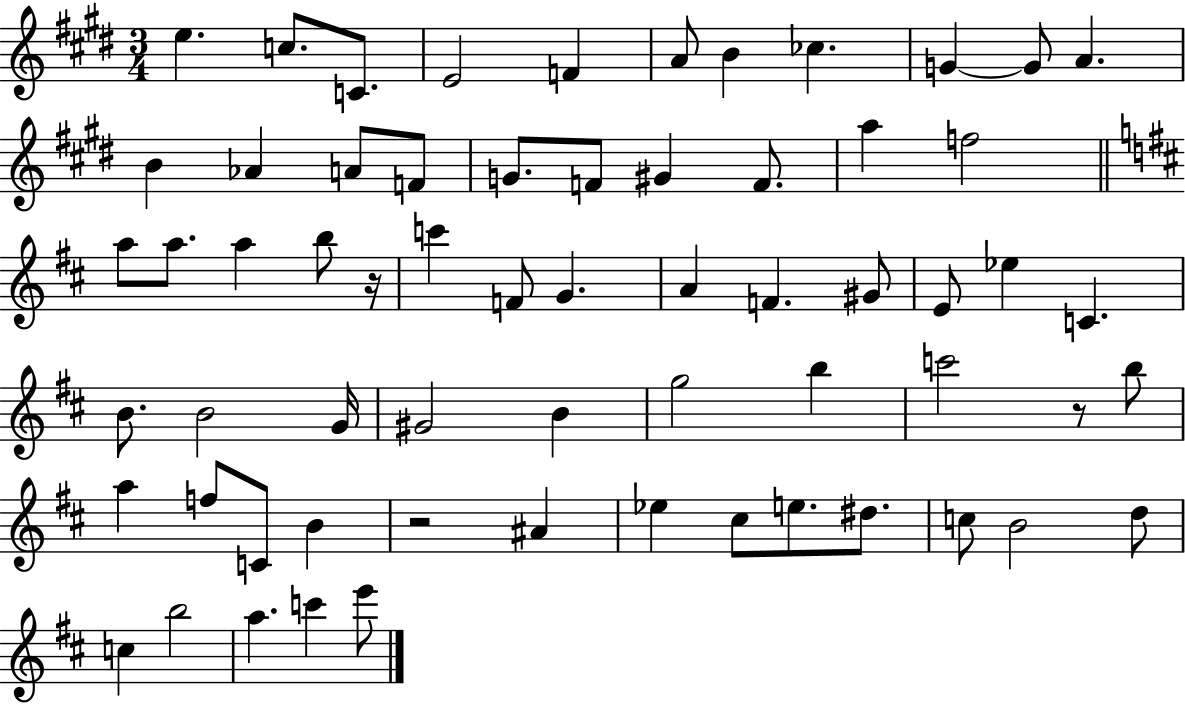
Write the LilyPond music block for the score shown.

{
  \clef treble
  \numericTimeSignature
  \time 3/4
  \key e \major
  e''4. c''8. c'8. | e'2 f'4 | a'8 b'4 ces''4. | g'4~ g'8 a'4. | \break b'4 aes'4 a'8 f'8 | g'8. f'8 gis'4 f'8. | a''4 f''2 | \bar "||" \break \key b \minor a''8 a''8. a''4 b''8 r16 | c'''4 f'8 g'4. | a'4 f'4. gis'8 | e'8 ees''4 c'4. | \break b'8. b'2 g'16 | gis'2 b'4 | g''2 b''4 | c'''2 r8 b''8 | \break a''4 f''8 c'8 b'4 | r2 ais'4 | ees''4 cis''8 e''8. dis''8. | c''8 b'2 d''8 | \break c''4 b''2 | a''4. c'''4 e'''8 | \bar "|."
}